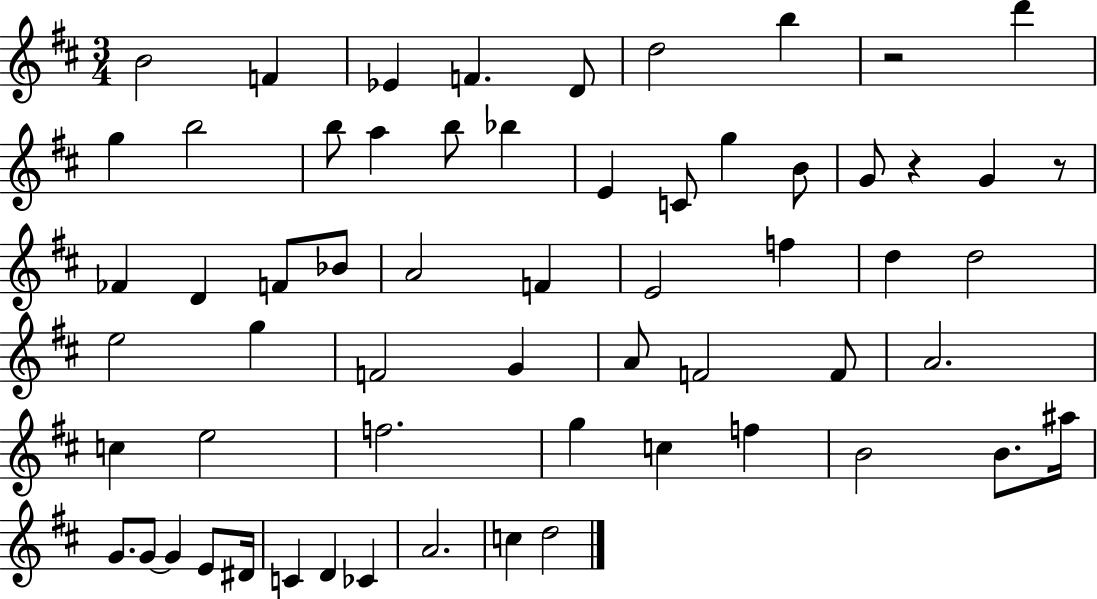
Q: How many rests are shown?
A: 3